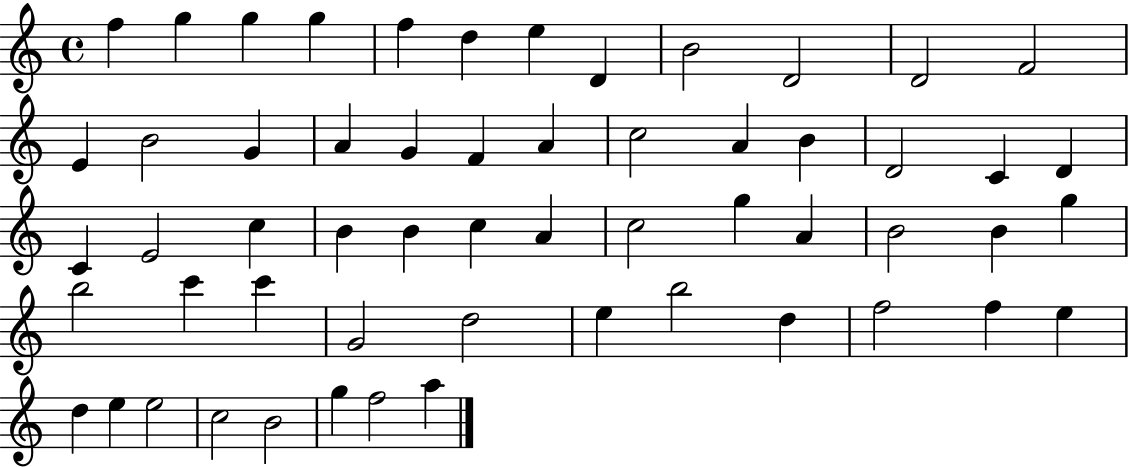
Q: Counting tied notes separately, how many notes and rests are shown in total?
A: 57